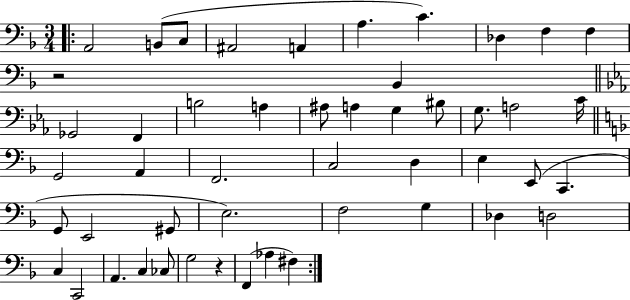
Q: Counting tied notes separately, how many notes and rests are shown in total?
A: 49